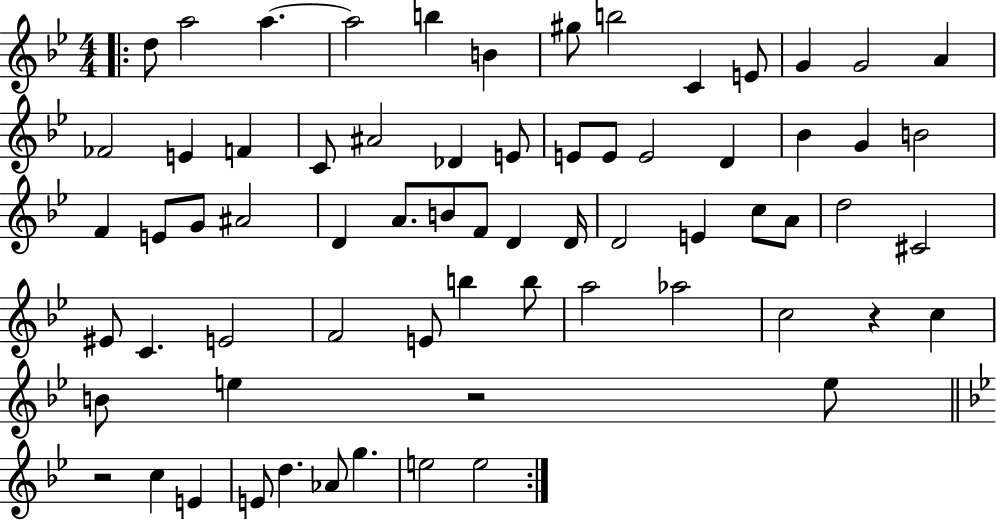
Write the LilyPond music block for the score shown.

{
  \clef treble
  \numericTimeSignature
  \time 4/4
  \key bes \major
  \repeat volta 2 { \bar ".|:" d''8 a''2 a''4.~ | a''2 b''4 b'4 | gis''8 b''2 c'4 e'8 | g'4 g'2 a'4 | \break fes'2 e'4 f'4 | c'8 ais'2 des'4 e'8 | e'8 e'8 e'2 d'4 | bes'4 g'4 b'2 | \break f'4 e'8 g'8 ais'2 | d'4 a'8. b'8 f'8 d'4 d'16 | d'2 e'4 c''8 a'8 | d''2 cis'2 | \break eis'8 c'4. e'2 | f'2 e'8 b''4 b''8 | a''2 aes''2 | c''2 r4 c''4 | \break b'8 e''4 r2 e''8 | \bar "||" \break \key bes \major r2 c''4 e'4 | e'8 d''4. aes'8 g''4. | e''2 e''2 | }
}